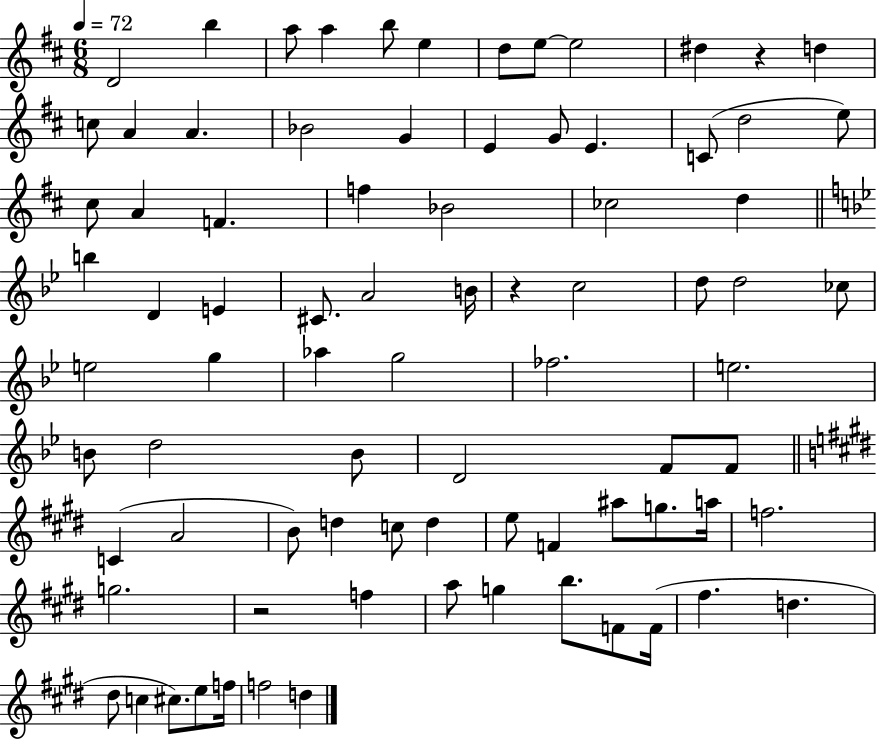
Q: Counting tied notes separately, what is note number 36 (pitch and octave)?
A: C5